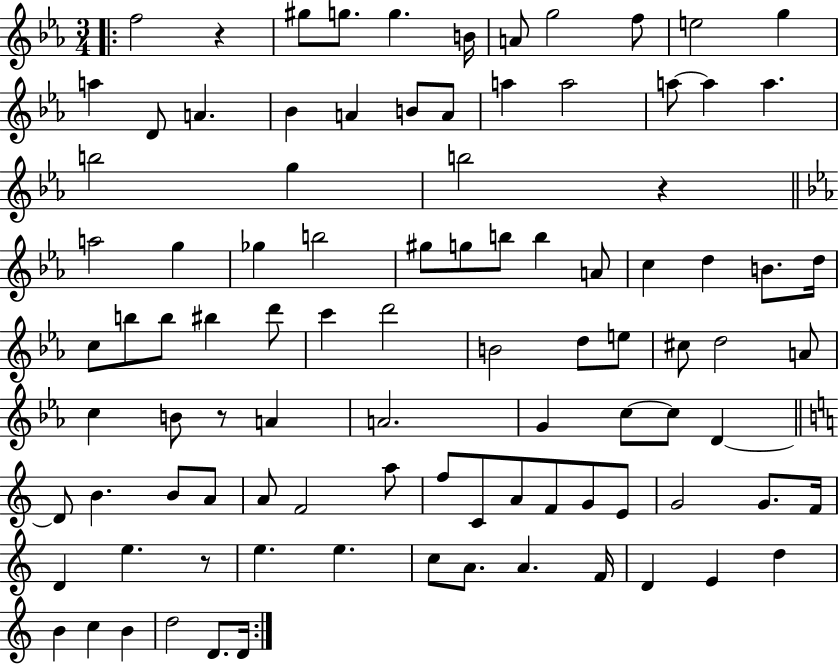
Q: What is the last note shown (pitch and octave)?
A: D4